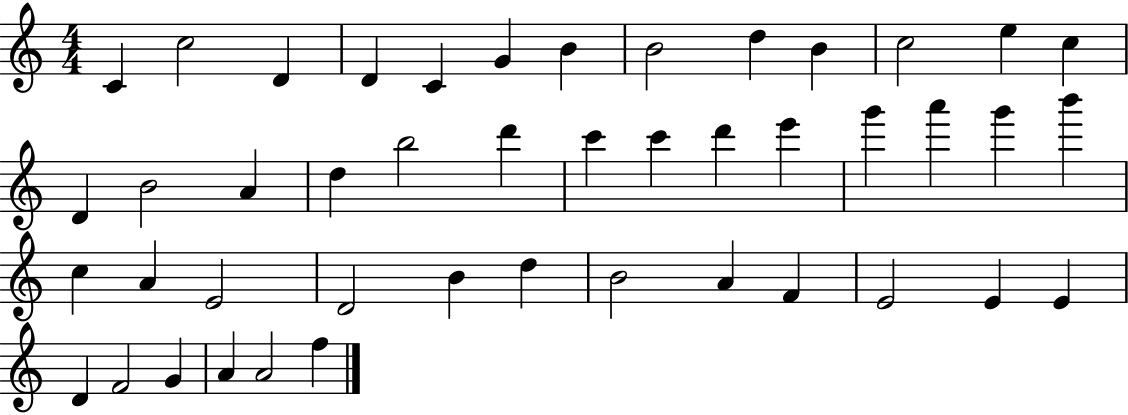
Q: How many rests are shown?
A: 0